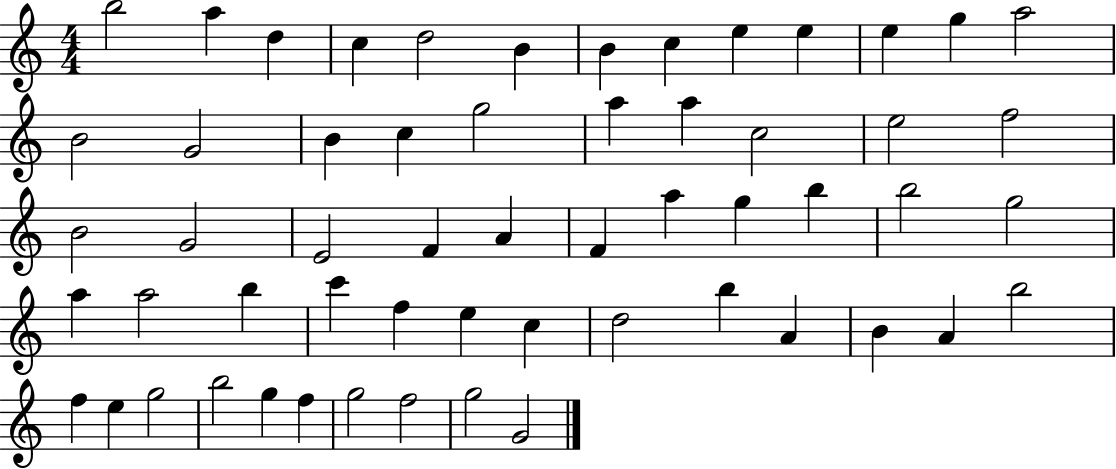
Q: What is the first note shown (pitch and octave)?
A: B5